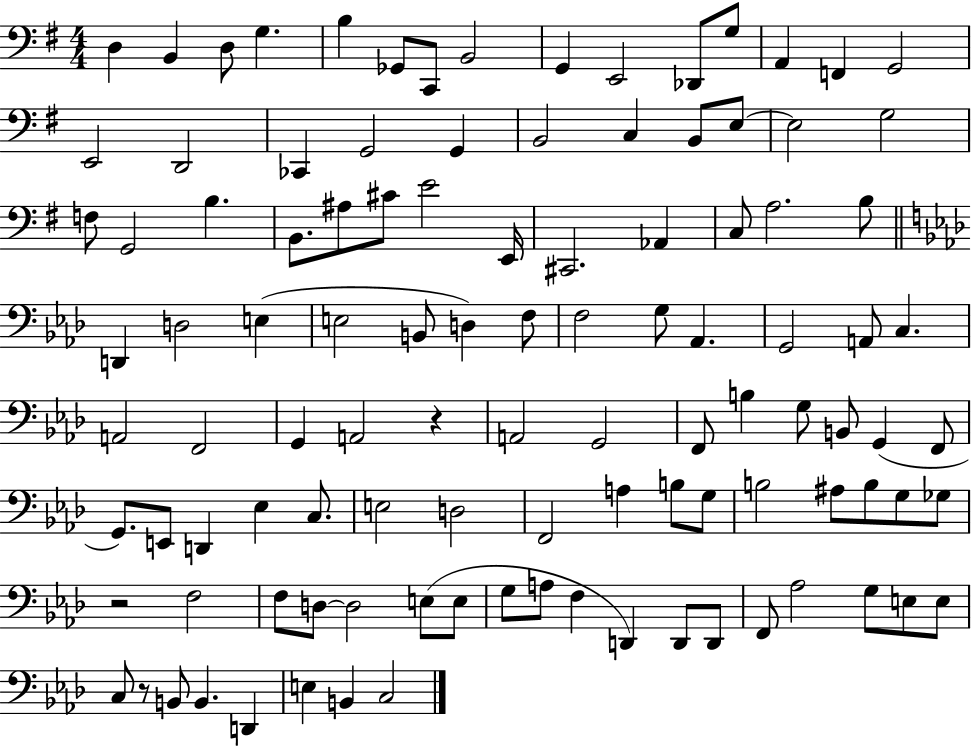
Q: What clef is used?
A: bass